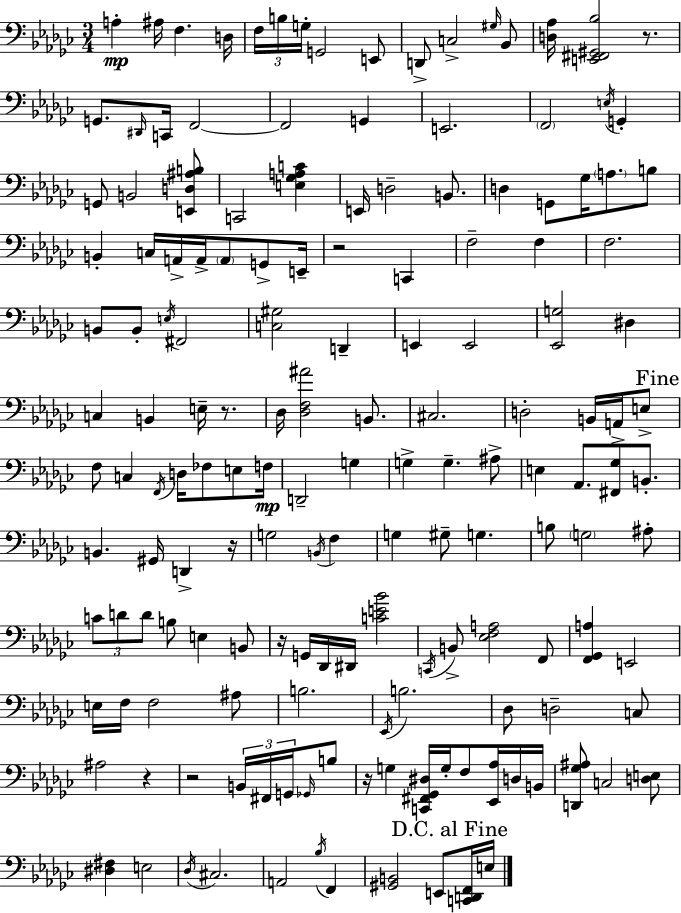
{
  \clef bass
  \numericTimeSignature
  \time 3/4
  \key ees \minor
  a4-.\mp ais16 f4. d16 | \tuplet 3/2 { f16 b16 g16-. } g,2 e,8 | d,8-> c2-> \grace { gis16 } bes,8 | <d aes>16 <e, fis, gis, bes>2 r8. | \break g,8. \grace { dis,16 } c,16 f,2~ | f,2 g,4 | e,2. | \parenthesize f,2 \acciaccatura { e16 } g,4-. | \break g,8 b,2 <e, d ais b>8 | c,2 <e ges a c'>4 | e,16 d2-- b,8. | d4 g,8 ges16 \parenthesize a8. b8 | \break b,4-. c16 a,16-> a,16-> \parenthesize a,8 g,8-> e,16-- | r2 c,4 | f2-- f4 | f2. | \break b,8 b,8-. \acciaccatura { e16 } fis,2 | <c gis>2 d,4-- | e,4 e,2 | <ees, g>2 dis4 | \break c4 b,4 e16-- r8. | des16 <des f ais'>2 b,8. | cis2. | d2-. b,16 a,16-> e8-> | \break \once \override Score.RehearsalMark.break-visibility = #begin-of-line-invisible \once \override Score.RehearsalMark.self-alignment-X = #RIGHT \mark "Fine" f8 c4 \acciaccatura { f,16 } d16 fes8 e8 f16\mp | d,2-- g4 | g4-> g4.-- ais8-> | e4 aes,8. <fis, ges>8 b,8.-. | \break b,4. gis,16 d,4-> r16 | g2 \acciaccatura { b,16 } f4 | g4 gis8-- g4. | b8 \parenthesize g2 ais8-. | \break \tuplet 3/2 { c'8 d'8 d'8 } b8 e4 b,8 | r16 g,16 des,16 dis,16 <c' e' bes'>2 | \acciaccatura { c,16 } b,8-> <ees f a>2 f,8 | <f, ges, a>4 e,2 | \break e16 f16 f2 ais8 | b2. | \acciaccatura { ees,16 } b2. | des8 d2-- c8 | \break ais2 r4 | r2 \tuplet 3/2 { b,16 fis,16 g,16 } \grace { ges,16 } b8 | r16 g4 <c, fis, ges, dis>16 g16-. f8 <ees, aes>16 d16 b,16 | <d, ges ais>8 c2 <d e>8 | \break <dis fis>4 e2 | \acciaccatura { des16 } cis2. | a,2 \acciaccatura { bes16 } f,4 | <gis, b,>2 e,8 <c, d, f,>16 e16 | \break \once \override Score.RehearsalMark.break-visibility = #begin-of-line-invisible \once \override Score.RehearsalMark.self-alignment-X = #RIGHT \mark "D.C. al Fine" \bar "|."
}